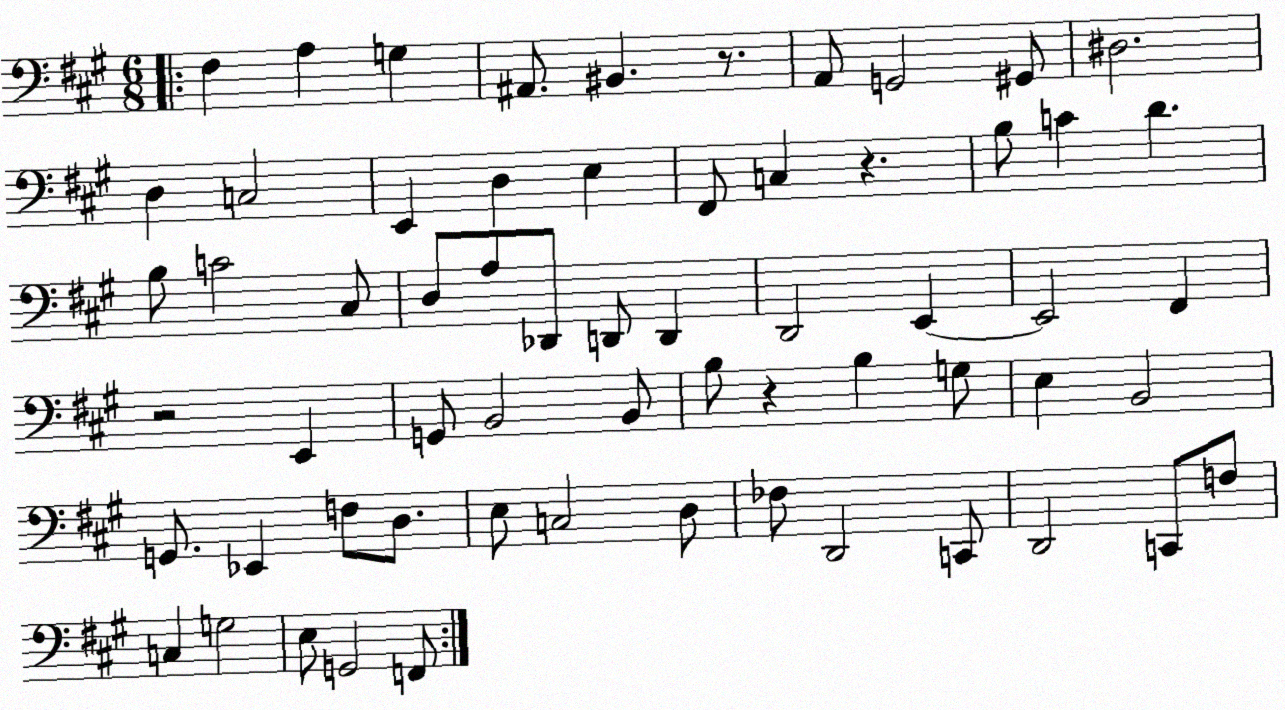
X:1
T:
M:6/8
L:1/8
K:A clef=bass
|: F,2 A,2 =G,2 | ^A,,3/2 ^B,,3 z3/2 | A,, =G,,4 ^G,, | ^D,6 |
D,2 =C,4 | E,,2 D,2 E,2 | F,, =C,2 z3 | B, =C2 D3 |
B, =C4 ^C, | D, A, _D,, =D,, =D,,2 | D,,4 E,,2- | E,,4 F,,2 |
z4 E,,2 | =G,, B,,4 B,, | B, z2 B,2 =G, | E,2 B,,4 |
=G,,3/2 _E,,2 =F, D,3/2 | E, =C,4 D, | _F, D,,4 =C,, | D,,4 =C,, =F, |
=C,2 =G,4 | E, =G,,4 =F,, :|